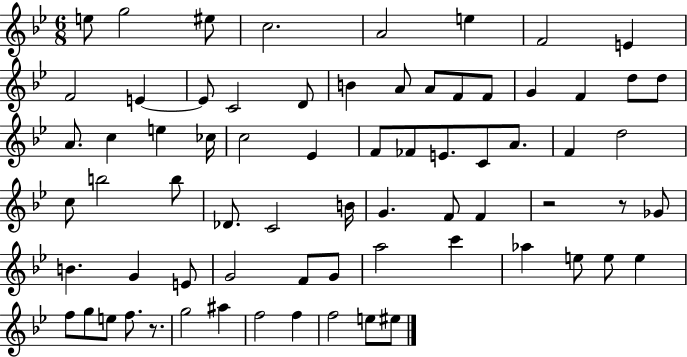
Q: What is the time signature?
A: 6/8